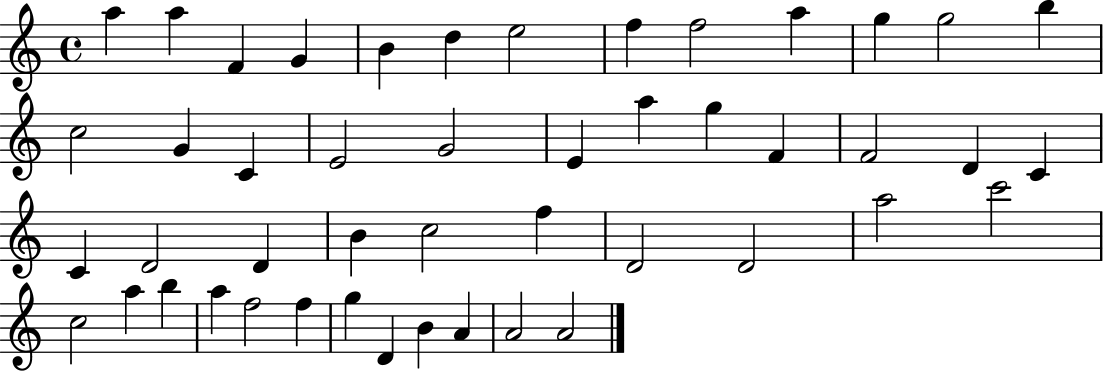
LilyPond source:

{
  \clef treble
  \time 4/4
  \defaultTimeSignature
  \key c \major
  a''4 a''4 f'4 g'4 | b'4 d''4 e''2 | f''4 f''2 a''4 | g''4 g''2 b''4 | \break c''2 g'4 c'4 | e'2 g'2 | e'4 a''4 g''4 f'4 | f'2 d'4 c'4 | \break c'4 d'2 d'4 | b'4 c''2 f''4 | d'2 d'2 | a''2 c'''2 | \break c''2 a''4 b''4 | a''4 f''2 f''4 | g''4 d'4 b'4 a'4 | a'2 a'2 | \break \bar "|."
}